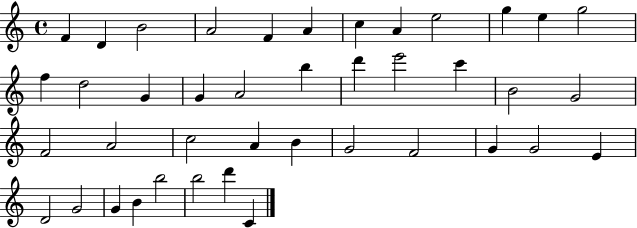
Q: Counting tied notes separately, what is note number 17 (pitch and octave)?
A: A4